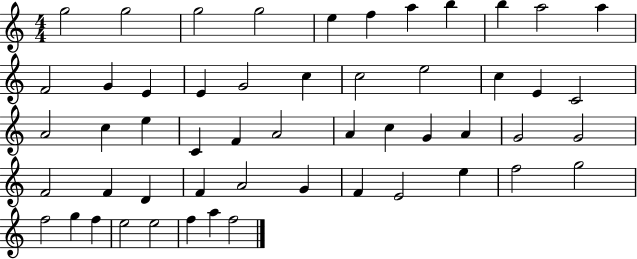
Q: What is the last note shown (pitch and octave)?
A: F5